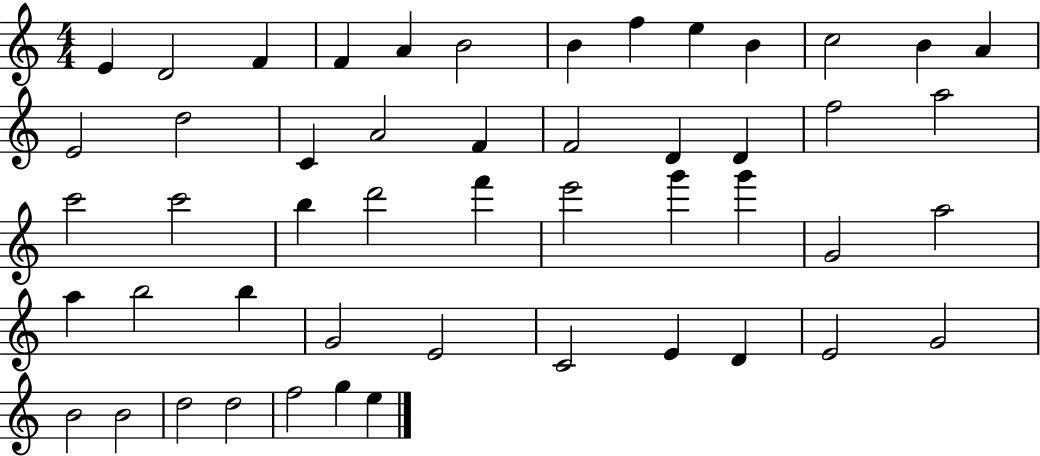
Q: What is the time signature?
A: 4/4